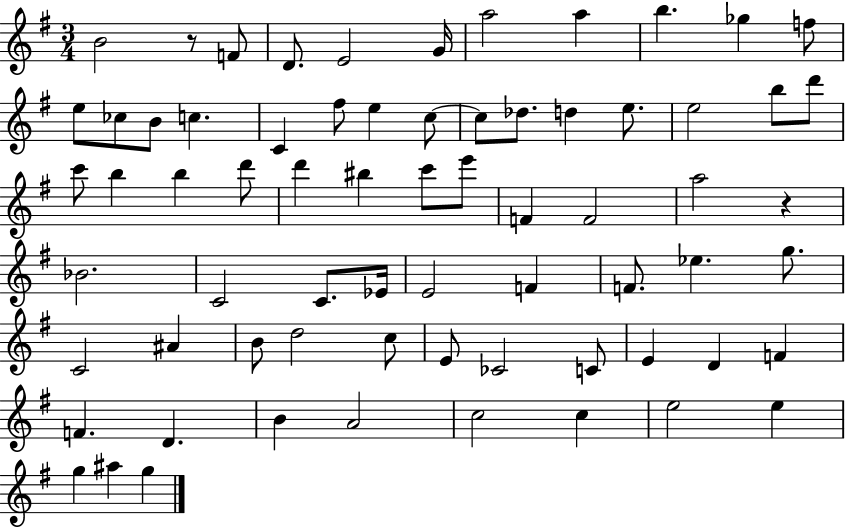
{
  \clef treble
  \numericTimeSignature
  \time 3/4
  \key g \major
  b'2 r8 f'8 | d'8. e'2 g'16 | a''2 a''4 | b''4. ges''4 f''8 | \break e''8 ces''8 b'8 c''4. | c'4 fis''8 e''4 c''8~ | c''8 des''8. d''4 e''8. | e''2 b''8 d'''8 | \break c'''8 b''4 b''4 d'''8 | d'''4 bis''4 c'''8 e'''8 | f'4 f'2 | a''2 r4 | \break bes'2. | c'2 c'8. ees'16 | e'2 f'4 | f'8. ees''4. g''8. | \break c'2 ais'4 | b'8 d''2 c''8 | e'8 ces'2 c'8 | e'4 d'4 f'4 | \break f'4. d'4. | b'4 a'2 | c''2 c''4 | e''2 e''4 | \break g''4 ais''4 g''4 | \bar "|."
}